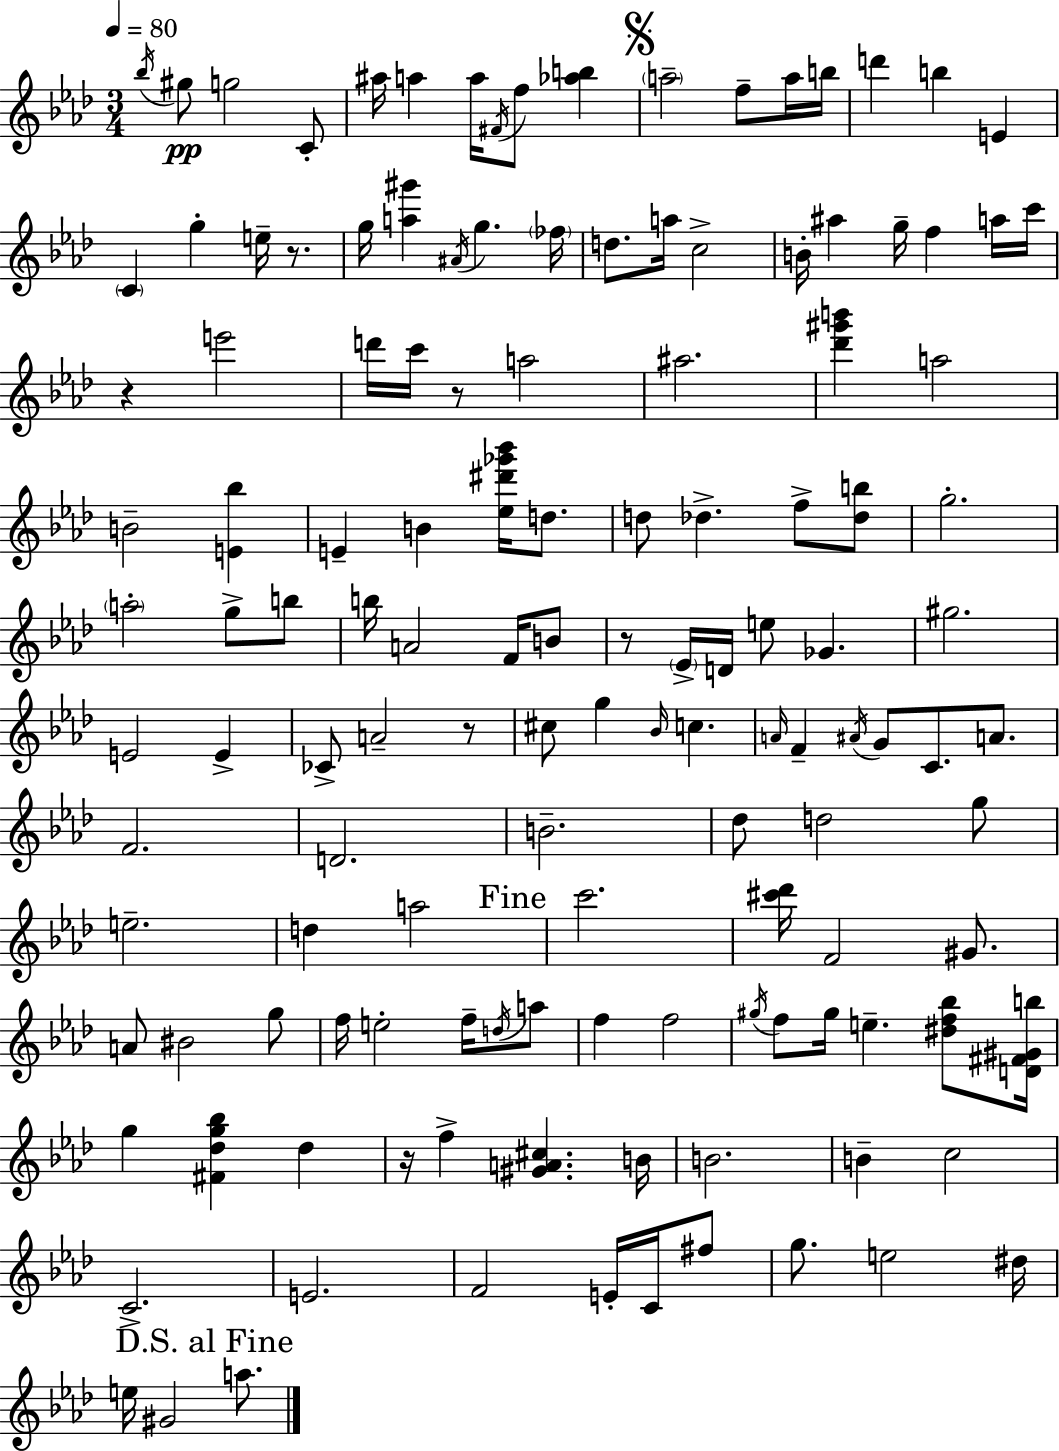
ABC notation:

X:1
T:
M:3/4
L:1/8
Q:1/4=80
K:Ab
{/b/2} !pp!^g =g4 .C | ^a/2 =a2 =a/2 {/^F/2} =f [_a=b]2 !segno!| !tenuto!=a4 !tenuto!f =a/2 =b/2 | =d'2 =b2 =E2 |
C2 .g2 !tenuto!=e/2 z3/2 | g/2 [=a^g']2 {/^A/2} =g3 _f/2 | =d3/2 =a/2 !accent!c4 | .=B/2 ^a2 !tenuto!g/2 f2 =a/2 c'/2 |
z2 =e'4 | =d'/2 c'/2 z =a4 | ^a6 | [d'^g'=b']2 =a4 |
!tenuto!=B4 [=E_b]2 | !tenuto!=E2 =B2 [_e^d'_g'_b']/2 =d3/2 | =d !accent!_d3 !accent!f [_d=b] | .g6 |
.=a4 !accent!g =b | =b/2 =A4 F/2 =B | z !accent!E/2 =D/2 =e _G3 | ^g6 |
=E4 !accent!=E2 | !accent!_C !tenuto!=A4 z | ^c g2 {B/2} =c3 | {=A/2} !tenuto!F2 {/^A/2} G C3/2 =A3/2 |
F6 | =D6 | !tenuto!=B6 | d =d4 g |
!tenuto!=e6 | =d2 =a4 "^Fine"| c'6 | [^c'd']/2 F4 ^G3/2 |
=A ^B4 g | f/2 .=e4 !tenuto!f/2 {/=d/2} =a | f2 f4 | {/^g/2} f ^g/2 !tenuto!=e3 [^dfb] [=D^F^G=b]/2 |
g2 [^Fdgb]2 d2 | z/2 !accent!f2 [^G=A^c]3 =B/2 | =B6 | !tenuto!=B2 c4 |
!accent!C6 | =E6 | F4 .=E/2 C/2 ^f | g3/2 =e4 ^d/2 |
=e/2 ^G4 =a3/2 "^D.S. al Fine"|]